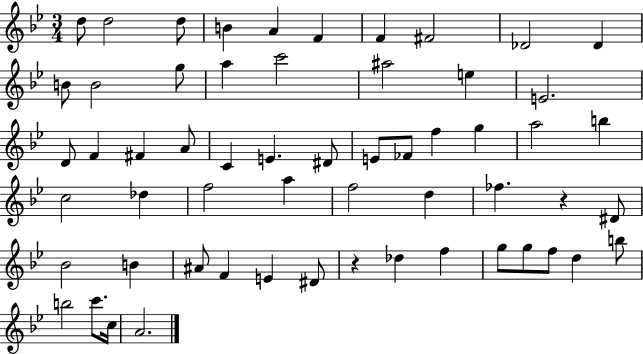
D5/e D5/h D5/e B4/q A4/q F4/q F4/q F#4/h Db4/h Db4/q B4/e B4/h G5/e A5/q C6/h A#5/h E5/q E4/h. D4/e F4/q F#4/q A4/e C4/q E4/q. D#4/e E4/e Fb4/e F5/q G5/q A5/h B5/q C5/h Db5/q F5/h A5/q F5/h D5/q Fb5/q. R/q D#4/e Bb4/h B4/q A#4/e F4/q E4/q D#4/e R/q Db5/q F5/q G5/e G5/e F5/e D5/q B5/e B5/h C6/e. C5/s A4/h.